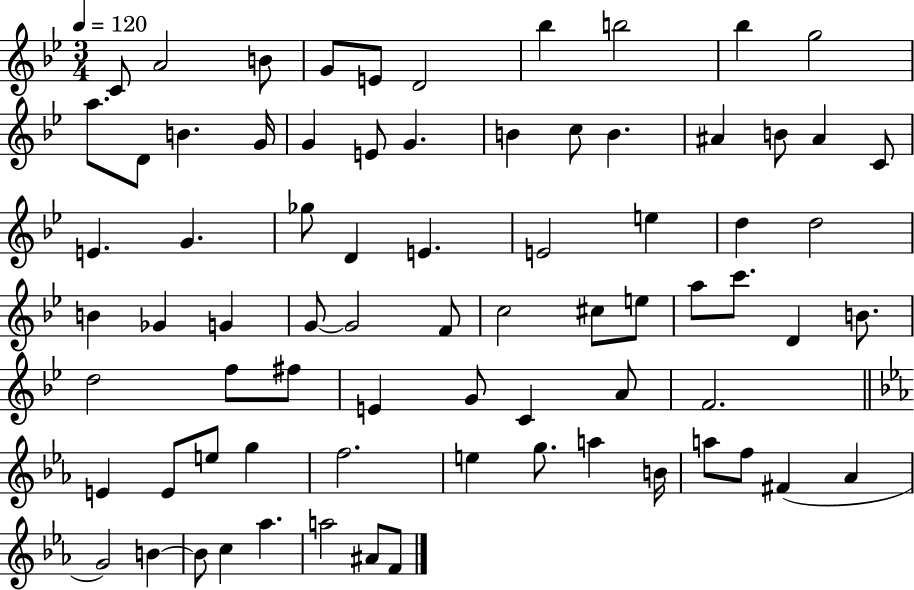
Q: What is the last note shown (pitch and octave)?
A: F4